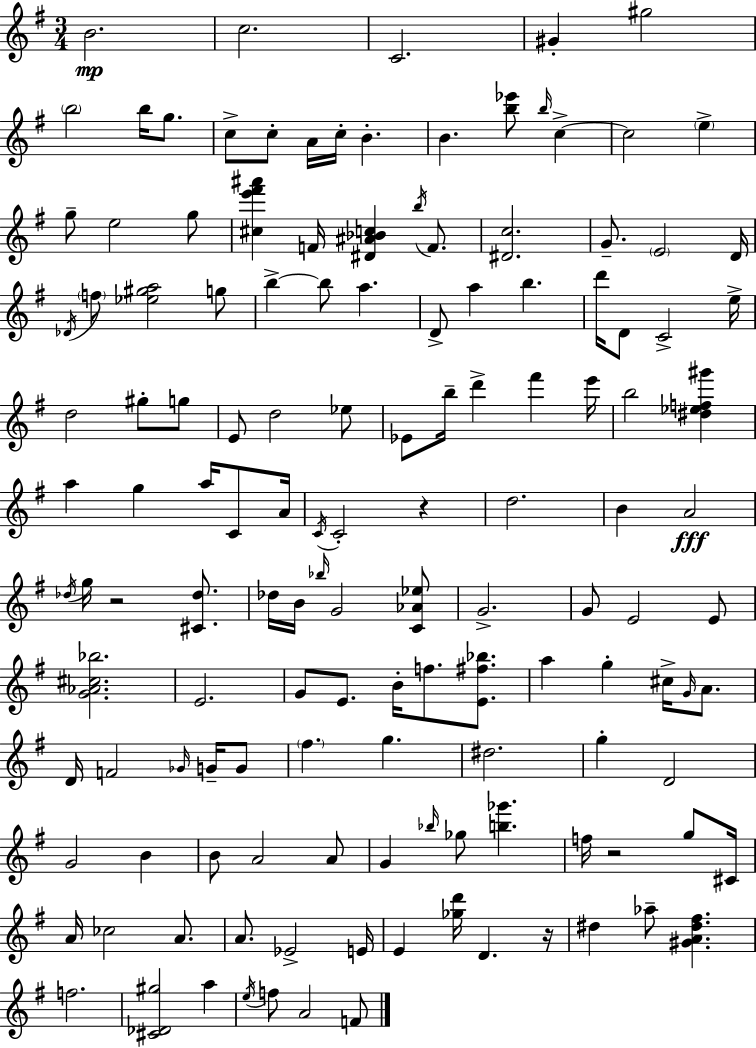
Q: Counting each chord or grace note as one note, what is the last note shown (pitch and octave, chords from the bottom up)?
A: F4